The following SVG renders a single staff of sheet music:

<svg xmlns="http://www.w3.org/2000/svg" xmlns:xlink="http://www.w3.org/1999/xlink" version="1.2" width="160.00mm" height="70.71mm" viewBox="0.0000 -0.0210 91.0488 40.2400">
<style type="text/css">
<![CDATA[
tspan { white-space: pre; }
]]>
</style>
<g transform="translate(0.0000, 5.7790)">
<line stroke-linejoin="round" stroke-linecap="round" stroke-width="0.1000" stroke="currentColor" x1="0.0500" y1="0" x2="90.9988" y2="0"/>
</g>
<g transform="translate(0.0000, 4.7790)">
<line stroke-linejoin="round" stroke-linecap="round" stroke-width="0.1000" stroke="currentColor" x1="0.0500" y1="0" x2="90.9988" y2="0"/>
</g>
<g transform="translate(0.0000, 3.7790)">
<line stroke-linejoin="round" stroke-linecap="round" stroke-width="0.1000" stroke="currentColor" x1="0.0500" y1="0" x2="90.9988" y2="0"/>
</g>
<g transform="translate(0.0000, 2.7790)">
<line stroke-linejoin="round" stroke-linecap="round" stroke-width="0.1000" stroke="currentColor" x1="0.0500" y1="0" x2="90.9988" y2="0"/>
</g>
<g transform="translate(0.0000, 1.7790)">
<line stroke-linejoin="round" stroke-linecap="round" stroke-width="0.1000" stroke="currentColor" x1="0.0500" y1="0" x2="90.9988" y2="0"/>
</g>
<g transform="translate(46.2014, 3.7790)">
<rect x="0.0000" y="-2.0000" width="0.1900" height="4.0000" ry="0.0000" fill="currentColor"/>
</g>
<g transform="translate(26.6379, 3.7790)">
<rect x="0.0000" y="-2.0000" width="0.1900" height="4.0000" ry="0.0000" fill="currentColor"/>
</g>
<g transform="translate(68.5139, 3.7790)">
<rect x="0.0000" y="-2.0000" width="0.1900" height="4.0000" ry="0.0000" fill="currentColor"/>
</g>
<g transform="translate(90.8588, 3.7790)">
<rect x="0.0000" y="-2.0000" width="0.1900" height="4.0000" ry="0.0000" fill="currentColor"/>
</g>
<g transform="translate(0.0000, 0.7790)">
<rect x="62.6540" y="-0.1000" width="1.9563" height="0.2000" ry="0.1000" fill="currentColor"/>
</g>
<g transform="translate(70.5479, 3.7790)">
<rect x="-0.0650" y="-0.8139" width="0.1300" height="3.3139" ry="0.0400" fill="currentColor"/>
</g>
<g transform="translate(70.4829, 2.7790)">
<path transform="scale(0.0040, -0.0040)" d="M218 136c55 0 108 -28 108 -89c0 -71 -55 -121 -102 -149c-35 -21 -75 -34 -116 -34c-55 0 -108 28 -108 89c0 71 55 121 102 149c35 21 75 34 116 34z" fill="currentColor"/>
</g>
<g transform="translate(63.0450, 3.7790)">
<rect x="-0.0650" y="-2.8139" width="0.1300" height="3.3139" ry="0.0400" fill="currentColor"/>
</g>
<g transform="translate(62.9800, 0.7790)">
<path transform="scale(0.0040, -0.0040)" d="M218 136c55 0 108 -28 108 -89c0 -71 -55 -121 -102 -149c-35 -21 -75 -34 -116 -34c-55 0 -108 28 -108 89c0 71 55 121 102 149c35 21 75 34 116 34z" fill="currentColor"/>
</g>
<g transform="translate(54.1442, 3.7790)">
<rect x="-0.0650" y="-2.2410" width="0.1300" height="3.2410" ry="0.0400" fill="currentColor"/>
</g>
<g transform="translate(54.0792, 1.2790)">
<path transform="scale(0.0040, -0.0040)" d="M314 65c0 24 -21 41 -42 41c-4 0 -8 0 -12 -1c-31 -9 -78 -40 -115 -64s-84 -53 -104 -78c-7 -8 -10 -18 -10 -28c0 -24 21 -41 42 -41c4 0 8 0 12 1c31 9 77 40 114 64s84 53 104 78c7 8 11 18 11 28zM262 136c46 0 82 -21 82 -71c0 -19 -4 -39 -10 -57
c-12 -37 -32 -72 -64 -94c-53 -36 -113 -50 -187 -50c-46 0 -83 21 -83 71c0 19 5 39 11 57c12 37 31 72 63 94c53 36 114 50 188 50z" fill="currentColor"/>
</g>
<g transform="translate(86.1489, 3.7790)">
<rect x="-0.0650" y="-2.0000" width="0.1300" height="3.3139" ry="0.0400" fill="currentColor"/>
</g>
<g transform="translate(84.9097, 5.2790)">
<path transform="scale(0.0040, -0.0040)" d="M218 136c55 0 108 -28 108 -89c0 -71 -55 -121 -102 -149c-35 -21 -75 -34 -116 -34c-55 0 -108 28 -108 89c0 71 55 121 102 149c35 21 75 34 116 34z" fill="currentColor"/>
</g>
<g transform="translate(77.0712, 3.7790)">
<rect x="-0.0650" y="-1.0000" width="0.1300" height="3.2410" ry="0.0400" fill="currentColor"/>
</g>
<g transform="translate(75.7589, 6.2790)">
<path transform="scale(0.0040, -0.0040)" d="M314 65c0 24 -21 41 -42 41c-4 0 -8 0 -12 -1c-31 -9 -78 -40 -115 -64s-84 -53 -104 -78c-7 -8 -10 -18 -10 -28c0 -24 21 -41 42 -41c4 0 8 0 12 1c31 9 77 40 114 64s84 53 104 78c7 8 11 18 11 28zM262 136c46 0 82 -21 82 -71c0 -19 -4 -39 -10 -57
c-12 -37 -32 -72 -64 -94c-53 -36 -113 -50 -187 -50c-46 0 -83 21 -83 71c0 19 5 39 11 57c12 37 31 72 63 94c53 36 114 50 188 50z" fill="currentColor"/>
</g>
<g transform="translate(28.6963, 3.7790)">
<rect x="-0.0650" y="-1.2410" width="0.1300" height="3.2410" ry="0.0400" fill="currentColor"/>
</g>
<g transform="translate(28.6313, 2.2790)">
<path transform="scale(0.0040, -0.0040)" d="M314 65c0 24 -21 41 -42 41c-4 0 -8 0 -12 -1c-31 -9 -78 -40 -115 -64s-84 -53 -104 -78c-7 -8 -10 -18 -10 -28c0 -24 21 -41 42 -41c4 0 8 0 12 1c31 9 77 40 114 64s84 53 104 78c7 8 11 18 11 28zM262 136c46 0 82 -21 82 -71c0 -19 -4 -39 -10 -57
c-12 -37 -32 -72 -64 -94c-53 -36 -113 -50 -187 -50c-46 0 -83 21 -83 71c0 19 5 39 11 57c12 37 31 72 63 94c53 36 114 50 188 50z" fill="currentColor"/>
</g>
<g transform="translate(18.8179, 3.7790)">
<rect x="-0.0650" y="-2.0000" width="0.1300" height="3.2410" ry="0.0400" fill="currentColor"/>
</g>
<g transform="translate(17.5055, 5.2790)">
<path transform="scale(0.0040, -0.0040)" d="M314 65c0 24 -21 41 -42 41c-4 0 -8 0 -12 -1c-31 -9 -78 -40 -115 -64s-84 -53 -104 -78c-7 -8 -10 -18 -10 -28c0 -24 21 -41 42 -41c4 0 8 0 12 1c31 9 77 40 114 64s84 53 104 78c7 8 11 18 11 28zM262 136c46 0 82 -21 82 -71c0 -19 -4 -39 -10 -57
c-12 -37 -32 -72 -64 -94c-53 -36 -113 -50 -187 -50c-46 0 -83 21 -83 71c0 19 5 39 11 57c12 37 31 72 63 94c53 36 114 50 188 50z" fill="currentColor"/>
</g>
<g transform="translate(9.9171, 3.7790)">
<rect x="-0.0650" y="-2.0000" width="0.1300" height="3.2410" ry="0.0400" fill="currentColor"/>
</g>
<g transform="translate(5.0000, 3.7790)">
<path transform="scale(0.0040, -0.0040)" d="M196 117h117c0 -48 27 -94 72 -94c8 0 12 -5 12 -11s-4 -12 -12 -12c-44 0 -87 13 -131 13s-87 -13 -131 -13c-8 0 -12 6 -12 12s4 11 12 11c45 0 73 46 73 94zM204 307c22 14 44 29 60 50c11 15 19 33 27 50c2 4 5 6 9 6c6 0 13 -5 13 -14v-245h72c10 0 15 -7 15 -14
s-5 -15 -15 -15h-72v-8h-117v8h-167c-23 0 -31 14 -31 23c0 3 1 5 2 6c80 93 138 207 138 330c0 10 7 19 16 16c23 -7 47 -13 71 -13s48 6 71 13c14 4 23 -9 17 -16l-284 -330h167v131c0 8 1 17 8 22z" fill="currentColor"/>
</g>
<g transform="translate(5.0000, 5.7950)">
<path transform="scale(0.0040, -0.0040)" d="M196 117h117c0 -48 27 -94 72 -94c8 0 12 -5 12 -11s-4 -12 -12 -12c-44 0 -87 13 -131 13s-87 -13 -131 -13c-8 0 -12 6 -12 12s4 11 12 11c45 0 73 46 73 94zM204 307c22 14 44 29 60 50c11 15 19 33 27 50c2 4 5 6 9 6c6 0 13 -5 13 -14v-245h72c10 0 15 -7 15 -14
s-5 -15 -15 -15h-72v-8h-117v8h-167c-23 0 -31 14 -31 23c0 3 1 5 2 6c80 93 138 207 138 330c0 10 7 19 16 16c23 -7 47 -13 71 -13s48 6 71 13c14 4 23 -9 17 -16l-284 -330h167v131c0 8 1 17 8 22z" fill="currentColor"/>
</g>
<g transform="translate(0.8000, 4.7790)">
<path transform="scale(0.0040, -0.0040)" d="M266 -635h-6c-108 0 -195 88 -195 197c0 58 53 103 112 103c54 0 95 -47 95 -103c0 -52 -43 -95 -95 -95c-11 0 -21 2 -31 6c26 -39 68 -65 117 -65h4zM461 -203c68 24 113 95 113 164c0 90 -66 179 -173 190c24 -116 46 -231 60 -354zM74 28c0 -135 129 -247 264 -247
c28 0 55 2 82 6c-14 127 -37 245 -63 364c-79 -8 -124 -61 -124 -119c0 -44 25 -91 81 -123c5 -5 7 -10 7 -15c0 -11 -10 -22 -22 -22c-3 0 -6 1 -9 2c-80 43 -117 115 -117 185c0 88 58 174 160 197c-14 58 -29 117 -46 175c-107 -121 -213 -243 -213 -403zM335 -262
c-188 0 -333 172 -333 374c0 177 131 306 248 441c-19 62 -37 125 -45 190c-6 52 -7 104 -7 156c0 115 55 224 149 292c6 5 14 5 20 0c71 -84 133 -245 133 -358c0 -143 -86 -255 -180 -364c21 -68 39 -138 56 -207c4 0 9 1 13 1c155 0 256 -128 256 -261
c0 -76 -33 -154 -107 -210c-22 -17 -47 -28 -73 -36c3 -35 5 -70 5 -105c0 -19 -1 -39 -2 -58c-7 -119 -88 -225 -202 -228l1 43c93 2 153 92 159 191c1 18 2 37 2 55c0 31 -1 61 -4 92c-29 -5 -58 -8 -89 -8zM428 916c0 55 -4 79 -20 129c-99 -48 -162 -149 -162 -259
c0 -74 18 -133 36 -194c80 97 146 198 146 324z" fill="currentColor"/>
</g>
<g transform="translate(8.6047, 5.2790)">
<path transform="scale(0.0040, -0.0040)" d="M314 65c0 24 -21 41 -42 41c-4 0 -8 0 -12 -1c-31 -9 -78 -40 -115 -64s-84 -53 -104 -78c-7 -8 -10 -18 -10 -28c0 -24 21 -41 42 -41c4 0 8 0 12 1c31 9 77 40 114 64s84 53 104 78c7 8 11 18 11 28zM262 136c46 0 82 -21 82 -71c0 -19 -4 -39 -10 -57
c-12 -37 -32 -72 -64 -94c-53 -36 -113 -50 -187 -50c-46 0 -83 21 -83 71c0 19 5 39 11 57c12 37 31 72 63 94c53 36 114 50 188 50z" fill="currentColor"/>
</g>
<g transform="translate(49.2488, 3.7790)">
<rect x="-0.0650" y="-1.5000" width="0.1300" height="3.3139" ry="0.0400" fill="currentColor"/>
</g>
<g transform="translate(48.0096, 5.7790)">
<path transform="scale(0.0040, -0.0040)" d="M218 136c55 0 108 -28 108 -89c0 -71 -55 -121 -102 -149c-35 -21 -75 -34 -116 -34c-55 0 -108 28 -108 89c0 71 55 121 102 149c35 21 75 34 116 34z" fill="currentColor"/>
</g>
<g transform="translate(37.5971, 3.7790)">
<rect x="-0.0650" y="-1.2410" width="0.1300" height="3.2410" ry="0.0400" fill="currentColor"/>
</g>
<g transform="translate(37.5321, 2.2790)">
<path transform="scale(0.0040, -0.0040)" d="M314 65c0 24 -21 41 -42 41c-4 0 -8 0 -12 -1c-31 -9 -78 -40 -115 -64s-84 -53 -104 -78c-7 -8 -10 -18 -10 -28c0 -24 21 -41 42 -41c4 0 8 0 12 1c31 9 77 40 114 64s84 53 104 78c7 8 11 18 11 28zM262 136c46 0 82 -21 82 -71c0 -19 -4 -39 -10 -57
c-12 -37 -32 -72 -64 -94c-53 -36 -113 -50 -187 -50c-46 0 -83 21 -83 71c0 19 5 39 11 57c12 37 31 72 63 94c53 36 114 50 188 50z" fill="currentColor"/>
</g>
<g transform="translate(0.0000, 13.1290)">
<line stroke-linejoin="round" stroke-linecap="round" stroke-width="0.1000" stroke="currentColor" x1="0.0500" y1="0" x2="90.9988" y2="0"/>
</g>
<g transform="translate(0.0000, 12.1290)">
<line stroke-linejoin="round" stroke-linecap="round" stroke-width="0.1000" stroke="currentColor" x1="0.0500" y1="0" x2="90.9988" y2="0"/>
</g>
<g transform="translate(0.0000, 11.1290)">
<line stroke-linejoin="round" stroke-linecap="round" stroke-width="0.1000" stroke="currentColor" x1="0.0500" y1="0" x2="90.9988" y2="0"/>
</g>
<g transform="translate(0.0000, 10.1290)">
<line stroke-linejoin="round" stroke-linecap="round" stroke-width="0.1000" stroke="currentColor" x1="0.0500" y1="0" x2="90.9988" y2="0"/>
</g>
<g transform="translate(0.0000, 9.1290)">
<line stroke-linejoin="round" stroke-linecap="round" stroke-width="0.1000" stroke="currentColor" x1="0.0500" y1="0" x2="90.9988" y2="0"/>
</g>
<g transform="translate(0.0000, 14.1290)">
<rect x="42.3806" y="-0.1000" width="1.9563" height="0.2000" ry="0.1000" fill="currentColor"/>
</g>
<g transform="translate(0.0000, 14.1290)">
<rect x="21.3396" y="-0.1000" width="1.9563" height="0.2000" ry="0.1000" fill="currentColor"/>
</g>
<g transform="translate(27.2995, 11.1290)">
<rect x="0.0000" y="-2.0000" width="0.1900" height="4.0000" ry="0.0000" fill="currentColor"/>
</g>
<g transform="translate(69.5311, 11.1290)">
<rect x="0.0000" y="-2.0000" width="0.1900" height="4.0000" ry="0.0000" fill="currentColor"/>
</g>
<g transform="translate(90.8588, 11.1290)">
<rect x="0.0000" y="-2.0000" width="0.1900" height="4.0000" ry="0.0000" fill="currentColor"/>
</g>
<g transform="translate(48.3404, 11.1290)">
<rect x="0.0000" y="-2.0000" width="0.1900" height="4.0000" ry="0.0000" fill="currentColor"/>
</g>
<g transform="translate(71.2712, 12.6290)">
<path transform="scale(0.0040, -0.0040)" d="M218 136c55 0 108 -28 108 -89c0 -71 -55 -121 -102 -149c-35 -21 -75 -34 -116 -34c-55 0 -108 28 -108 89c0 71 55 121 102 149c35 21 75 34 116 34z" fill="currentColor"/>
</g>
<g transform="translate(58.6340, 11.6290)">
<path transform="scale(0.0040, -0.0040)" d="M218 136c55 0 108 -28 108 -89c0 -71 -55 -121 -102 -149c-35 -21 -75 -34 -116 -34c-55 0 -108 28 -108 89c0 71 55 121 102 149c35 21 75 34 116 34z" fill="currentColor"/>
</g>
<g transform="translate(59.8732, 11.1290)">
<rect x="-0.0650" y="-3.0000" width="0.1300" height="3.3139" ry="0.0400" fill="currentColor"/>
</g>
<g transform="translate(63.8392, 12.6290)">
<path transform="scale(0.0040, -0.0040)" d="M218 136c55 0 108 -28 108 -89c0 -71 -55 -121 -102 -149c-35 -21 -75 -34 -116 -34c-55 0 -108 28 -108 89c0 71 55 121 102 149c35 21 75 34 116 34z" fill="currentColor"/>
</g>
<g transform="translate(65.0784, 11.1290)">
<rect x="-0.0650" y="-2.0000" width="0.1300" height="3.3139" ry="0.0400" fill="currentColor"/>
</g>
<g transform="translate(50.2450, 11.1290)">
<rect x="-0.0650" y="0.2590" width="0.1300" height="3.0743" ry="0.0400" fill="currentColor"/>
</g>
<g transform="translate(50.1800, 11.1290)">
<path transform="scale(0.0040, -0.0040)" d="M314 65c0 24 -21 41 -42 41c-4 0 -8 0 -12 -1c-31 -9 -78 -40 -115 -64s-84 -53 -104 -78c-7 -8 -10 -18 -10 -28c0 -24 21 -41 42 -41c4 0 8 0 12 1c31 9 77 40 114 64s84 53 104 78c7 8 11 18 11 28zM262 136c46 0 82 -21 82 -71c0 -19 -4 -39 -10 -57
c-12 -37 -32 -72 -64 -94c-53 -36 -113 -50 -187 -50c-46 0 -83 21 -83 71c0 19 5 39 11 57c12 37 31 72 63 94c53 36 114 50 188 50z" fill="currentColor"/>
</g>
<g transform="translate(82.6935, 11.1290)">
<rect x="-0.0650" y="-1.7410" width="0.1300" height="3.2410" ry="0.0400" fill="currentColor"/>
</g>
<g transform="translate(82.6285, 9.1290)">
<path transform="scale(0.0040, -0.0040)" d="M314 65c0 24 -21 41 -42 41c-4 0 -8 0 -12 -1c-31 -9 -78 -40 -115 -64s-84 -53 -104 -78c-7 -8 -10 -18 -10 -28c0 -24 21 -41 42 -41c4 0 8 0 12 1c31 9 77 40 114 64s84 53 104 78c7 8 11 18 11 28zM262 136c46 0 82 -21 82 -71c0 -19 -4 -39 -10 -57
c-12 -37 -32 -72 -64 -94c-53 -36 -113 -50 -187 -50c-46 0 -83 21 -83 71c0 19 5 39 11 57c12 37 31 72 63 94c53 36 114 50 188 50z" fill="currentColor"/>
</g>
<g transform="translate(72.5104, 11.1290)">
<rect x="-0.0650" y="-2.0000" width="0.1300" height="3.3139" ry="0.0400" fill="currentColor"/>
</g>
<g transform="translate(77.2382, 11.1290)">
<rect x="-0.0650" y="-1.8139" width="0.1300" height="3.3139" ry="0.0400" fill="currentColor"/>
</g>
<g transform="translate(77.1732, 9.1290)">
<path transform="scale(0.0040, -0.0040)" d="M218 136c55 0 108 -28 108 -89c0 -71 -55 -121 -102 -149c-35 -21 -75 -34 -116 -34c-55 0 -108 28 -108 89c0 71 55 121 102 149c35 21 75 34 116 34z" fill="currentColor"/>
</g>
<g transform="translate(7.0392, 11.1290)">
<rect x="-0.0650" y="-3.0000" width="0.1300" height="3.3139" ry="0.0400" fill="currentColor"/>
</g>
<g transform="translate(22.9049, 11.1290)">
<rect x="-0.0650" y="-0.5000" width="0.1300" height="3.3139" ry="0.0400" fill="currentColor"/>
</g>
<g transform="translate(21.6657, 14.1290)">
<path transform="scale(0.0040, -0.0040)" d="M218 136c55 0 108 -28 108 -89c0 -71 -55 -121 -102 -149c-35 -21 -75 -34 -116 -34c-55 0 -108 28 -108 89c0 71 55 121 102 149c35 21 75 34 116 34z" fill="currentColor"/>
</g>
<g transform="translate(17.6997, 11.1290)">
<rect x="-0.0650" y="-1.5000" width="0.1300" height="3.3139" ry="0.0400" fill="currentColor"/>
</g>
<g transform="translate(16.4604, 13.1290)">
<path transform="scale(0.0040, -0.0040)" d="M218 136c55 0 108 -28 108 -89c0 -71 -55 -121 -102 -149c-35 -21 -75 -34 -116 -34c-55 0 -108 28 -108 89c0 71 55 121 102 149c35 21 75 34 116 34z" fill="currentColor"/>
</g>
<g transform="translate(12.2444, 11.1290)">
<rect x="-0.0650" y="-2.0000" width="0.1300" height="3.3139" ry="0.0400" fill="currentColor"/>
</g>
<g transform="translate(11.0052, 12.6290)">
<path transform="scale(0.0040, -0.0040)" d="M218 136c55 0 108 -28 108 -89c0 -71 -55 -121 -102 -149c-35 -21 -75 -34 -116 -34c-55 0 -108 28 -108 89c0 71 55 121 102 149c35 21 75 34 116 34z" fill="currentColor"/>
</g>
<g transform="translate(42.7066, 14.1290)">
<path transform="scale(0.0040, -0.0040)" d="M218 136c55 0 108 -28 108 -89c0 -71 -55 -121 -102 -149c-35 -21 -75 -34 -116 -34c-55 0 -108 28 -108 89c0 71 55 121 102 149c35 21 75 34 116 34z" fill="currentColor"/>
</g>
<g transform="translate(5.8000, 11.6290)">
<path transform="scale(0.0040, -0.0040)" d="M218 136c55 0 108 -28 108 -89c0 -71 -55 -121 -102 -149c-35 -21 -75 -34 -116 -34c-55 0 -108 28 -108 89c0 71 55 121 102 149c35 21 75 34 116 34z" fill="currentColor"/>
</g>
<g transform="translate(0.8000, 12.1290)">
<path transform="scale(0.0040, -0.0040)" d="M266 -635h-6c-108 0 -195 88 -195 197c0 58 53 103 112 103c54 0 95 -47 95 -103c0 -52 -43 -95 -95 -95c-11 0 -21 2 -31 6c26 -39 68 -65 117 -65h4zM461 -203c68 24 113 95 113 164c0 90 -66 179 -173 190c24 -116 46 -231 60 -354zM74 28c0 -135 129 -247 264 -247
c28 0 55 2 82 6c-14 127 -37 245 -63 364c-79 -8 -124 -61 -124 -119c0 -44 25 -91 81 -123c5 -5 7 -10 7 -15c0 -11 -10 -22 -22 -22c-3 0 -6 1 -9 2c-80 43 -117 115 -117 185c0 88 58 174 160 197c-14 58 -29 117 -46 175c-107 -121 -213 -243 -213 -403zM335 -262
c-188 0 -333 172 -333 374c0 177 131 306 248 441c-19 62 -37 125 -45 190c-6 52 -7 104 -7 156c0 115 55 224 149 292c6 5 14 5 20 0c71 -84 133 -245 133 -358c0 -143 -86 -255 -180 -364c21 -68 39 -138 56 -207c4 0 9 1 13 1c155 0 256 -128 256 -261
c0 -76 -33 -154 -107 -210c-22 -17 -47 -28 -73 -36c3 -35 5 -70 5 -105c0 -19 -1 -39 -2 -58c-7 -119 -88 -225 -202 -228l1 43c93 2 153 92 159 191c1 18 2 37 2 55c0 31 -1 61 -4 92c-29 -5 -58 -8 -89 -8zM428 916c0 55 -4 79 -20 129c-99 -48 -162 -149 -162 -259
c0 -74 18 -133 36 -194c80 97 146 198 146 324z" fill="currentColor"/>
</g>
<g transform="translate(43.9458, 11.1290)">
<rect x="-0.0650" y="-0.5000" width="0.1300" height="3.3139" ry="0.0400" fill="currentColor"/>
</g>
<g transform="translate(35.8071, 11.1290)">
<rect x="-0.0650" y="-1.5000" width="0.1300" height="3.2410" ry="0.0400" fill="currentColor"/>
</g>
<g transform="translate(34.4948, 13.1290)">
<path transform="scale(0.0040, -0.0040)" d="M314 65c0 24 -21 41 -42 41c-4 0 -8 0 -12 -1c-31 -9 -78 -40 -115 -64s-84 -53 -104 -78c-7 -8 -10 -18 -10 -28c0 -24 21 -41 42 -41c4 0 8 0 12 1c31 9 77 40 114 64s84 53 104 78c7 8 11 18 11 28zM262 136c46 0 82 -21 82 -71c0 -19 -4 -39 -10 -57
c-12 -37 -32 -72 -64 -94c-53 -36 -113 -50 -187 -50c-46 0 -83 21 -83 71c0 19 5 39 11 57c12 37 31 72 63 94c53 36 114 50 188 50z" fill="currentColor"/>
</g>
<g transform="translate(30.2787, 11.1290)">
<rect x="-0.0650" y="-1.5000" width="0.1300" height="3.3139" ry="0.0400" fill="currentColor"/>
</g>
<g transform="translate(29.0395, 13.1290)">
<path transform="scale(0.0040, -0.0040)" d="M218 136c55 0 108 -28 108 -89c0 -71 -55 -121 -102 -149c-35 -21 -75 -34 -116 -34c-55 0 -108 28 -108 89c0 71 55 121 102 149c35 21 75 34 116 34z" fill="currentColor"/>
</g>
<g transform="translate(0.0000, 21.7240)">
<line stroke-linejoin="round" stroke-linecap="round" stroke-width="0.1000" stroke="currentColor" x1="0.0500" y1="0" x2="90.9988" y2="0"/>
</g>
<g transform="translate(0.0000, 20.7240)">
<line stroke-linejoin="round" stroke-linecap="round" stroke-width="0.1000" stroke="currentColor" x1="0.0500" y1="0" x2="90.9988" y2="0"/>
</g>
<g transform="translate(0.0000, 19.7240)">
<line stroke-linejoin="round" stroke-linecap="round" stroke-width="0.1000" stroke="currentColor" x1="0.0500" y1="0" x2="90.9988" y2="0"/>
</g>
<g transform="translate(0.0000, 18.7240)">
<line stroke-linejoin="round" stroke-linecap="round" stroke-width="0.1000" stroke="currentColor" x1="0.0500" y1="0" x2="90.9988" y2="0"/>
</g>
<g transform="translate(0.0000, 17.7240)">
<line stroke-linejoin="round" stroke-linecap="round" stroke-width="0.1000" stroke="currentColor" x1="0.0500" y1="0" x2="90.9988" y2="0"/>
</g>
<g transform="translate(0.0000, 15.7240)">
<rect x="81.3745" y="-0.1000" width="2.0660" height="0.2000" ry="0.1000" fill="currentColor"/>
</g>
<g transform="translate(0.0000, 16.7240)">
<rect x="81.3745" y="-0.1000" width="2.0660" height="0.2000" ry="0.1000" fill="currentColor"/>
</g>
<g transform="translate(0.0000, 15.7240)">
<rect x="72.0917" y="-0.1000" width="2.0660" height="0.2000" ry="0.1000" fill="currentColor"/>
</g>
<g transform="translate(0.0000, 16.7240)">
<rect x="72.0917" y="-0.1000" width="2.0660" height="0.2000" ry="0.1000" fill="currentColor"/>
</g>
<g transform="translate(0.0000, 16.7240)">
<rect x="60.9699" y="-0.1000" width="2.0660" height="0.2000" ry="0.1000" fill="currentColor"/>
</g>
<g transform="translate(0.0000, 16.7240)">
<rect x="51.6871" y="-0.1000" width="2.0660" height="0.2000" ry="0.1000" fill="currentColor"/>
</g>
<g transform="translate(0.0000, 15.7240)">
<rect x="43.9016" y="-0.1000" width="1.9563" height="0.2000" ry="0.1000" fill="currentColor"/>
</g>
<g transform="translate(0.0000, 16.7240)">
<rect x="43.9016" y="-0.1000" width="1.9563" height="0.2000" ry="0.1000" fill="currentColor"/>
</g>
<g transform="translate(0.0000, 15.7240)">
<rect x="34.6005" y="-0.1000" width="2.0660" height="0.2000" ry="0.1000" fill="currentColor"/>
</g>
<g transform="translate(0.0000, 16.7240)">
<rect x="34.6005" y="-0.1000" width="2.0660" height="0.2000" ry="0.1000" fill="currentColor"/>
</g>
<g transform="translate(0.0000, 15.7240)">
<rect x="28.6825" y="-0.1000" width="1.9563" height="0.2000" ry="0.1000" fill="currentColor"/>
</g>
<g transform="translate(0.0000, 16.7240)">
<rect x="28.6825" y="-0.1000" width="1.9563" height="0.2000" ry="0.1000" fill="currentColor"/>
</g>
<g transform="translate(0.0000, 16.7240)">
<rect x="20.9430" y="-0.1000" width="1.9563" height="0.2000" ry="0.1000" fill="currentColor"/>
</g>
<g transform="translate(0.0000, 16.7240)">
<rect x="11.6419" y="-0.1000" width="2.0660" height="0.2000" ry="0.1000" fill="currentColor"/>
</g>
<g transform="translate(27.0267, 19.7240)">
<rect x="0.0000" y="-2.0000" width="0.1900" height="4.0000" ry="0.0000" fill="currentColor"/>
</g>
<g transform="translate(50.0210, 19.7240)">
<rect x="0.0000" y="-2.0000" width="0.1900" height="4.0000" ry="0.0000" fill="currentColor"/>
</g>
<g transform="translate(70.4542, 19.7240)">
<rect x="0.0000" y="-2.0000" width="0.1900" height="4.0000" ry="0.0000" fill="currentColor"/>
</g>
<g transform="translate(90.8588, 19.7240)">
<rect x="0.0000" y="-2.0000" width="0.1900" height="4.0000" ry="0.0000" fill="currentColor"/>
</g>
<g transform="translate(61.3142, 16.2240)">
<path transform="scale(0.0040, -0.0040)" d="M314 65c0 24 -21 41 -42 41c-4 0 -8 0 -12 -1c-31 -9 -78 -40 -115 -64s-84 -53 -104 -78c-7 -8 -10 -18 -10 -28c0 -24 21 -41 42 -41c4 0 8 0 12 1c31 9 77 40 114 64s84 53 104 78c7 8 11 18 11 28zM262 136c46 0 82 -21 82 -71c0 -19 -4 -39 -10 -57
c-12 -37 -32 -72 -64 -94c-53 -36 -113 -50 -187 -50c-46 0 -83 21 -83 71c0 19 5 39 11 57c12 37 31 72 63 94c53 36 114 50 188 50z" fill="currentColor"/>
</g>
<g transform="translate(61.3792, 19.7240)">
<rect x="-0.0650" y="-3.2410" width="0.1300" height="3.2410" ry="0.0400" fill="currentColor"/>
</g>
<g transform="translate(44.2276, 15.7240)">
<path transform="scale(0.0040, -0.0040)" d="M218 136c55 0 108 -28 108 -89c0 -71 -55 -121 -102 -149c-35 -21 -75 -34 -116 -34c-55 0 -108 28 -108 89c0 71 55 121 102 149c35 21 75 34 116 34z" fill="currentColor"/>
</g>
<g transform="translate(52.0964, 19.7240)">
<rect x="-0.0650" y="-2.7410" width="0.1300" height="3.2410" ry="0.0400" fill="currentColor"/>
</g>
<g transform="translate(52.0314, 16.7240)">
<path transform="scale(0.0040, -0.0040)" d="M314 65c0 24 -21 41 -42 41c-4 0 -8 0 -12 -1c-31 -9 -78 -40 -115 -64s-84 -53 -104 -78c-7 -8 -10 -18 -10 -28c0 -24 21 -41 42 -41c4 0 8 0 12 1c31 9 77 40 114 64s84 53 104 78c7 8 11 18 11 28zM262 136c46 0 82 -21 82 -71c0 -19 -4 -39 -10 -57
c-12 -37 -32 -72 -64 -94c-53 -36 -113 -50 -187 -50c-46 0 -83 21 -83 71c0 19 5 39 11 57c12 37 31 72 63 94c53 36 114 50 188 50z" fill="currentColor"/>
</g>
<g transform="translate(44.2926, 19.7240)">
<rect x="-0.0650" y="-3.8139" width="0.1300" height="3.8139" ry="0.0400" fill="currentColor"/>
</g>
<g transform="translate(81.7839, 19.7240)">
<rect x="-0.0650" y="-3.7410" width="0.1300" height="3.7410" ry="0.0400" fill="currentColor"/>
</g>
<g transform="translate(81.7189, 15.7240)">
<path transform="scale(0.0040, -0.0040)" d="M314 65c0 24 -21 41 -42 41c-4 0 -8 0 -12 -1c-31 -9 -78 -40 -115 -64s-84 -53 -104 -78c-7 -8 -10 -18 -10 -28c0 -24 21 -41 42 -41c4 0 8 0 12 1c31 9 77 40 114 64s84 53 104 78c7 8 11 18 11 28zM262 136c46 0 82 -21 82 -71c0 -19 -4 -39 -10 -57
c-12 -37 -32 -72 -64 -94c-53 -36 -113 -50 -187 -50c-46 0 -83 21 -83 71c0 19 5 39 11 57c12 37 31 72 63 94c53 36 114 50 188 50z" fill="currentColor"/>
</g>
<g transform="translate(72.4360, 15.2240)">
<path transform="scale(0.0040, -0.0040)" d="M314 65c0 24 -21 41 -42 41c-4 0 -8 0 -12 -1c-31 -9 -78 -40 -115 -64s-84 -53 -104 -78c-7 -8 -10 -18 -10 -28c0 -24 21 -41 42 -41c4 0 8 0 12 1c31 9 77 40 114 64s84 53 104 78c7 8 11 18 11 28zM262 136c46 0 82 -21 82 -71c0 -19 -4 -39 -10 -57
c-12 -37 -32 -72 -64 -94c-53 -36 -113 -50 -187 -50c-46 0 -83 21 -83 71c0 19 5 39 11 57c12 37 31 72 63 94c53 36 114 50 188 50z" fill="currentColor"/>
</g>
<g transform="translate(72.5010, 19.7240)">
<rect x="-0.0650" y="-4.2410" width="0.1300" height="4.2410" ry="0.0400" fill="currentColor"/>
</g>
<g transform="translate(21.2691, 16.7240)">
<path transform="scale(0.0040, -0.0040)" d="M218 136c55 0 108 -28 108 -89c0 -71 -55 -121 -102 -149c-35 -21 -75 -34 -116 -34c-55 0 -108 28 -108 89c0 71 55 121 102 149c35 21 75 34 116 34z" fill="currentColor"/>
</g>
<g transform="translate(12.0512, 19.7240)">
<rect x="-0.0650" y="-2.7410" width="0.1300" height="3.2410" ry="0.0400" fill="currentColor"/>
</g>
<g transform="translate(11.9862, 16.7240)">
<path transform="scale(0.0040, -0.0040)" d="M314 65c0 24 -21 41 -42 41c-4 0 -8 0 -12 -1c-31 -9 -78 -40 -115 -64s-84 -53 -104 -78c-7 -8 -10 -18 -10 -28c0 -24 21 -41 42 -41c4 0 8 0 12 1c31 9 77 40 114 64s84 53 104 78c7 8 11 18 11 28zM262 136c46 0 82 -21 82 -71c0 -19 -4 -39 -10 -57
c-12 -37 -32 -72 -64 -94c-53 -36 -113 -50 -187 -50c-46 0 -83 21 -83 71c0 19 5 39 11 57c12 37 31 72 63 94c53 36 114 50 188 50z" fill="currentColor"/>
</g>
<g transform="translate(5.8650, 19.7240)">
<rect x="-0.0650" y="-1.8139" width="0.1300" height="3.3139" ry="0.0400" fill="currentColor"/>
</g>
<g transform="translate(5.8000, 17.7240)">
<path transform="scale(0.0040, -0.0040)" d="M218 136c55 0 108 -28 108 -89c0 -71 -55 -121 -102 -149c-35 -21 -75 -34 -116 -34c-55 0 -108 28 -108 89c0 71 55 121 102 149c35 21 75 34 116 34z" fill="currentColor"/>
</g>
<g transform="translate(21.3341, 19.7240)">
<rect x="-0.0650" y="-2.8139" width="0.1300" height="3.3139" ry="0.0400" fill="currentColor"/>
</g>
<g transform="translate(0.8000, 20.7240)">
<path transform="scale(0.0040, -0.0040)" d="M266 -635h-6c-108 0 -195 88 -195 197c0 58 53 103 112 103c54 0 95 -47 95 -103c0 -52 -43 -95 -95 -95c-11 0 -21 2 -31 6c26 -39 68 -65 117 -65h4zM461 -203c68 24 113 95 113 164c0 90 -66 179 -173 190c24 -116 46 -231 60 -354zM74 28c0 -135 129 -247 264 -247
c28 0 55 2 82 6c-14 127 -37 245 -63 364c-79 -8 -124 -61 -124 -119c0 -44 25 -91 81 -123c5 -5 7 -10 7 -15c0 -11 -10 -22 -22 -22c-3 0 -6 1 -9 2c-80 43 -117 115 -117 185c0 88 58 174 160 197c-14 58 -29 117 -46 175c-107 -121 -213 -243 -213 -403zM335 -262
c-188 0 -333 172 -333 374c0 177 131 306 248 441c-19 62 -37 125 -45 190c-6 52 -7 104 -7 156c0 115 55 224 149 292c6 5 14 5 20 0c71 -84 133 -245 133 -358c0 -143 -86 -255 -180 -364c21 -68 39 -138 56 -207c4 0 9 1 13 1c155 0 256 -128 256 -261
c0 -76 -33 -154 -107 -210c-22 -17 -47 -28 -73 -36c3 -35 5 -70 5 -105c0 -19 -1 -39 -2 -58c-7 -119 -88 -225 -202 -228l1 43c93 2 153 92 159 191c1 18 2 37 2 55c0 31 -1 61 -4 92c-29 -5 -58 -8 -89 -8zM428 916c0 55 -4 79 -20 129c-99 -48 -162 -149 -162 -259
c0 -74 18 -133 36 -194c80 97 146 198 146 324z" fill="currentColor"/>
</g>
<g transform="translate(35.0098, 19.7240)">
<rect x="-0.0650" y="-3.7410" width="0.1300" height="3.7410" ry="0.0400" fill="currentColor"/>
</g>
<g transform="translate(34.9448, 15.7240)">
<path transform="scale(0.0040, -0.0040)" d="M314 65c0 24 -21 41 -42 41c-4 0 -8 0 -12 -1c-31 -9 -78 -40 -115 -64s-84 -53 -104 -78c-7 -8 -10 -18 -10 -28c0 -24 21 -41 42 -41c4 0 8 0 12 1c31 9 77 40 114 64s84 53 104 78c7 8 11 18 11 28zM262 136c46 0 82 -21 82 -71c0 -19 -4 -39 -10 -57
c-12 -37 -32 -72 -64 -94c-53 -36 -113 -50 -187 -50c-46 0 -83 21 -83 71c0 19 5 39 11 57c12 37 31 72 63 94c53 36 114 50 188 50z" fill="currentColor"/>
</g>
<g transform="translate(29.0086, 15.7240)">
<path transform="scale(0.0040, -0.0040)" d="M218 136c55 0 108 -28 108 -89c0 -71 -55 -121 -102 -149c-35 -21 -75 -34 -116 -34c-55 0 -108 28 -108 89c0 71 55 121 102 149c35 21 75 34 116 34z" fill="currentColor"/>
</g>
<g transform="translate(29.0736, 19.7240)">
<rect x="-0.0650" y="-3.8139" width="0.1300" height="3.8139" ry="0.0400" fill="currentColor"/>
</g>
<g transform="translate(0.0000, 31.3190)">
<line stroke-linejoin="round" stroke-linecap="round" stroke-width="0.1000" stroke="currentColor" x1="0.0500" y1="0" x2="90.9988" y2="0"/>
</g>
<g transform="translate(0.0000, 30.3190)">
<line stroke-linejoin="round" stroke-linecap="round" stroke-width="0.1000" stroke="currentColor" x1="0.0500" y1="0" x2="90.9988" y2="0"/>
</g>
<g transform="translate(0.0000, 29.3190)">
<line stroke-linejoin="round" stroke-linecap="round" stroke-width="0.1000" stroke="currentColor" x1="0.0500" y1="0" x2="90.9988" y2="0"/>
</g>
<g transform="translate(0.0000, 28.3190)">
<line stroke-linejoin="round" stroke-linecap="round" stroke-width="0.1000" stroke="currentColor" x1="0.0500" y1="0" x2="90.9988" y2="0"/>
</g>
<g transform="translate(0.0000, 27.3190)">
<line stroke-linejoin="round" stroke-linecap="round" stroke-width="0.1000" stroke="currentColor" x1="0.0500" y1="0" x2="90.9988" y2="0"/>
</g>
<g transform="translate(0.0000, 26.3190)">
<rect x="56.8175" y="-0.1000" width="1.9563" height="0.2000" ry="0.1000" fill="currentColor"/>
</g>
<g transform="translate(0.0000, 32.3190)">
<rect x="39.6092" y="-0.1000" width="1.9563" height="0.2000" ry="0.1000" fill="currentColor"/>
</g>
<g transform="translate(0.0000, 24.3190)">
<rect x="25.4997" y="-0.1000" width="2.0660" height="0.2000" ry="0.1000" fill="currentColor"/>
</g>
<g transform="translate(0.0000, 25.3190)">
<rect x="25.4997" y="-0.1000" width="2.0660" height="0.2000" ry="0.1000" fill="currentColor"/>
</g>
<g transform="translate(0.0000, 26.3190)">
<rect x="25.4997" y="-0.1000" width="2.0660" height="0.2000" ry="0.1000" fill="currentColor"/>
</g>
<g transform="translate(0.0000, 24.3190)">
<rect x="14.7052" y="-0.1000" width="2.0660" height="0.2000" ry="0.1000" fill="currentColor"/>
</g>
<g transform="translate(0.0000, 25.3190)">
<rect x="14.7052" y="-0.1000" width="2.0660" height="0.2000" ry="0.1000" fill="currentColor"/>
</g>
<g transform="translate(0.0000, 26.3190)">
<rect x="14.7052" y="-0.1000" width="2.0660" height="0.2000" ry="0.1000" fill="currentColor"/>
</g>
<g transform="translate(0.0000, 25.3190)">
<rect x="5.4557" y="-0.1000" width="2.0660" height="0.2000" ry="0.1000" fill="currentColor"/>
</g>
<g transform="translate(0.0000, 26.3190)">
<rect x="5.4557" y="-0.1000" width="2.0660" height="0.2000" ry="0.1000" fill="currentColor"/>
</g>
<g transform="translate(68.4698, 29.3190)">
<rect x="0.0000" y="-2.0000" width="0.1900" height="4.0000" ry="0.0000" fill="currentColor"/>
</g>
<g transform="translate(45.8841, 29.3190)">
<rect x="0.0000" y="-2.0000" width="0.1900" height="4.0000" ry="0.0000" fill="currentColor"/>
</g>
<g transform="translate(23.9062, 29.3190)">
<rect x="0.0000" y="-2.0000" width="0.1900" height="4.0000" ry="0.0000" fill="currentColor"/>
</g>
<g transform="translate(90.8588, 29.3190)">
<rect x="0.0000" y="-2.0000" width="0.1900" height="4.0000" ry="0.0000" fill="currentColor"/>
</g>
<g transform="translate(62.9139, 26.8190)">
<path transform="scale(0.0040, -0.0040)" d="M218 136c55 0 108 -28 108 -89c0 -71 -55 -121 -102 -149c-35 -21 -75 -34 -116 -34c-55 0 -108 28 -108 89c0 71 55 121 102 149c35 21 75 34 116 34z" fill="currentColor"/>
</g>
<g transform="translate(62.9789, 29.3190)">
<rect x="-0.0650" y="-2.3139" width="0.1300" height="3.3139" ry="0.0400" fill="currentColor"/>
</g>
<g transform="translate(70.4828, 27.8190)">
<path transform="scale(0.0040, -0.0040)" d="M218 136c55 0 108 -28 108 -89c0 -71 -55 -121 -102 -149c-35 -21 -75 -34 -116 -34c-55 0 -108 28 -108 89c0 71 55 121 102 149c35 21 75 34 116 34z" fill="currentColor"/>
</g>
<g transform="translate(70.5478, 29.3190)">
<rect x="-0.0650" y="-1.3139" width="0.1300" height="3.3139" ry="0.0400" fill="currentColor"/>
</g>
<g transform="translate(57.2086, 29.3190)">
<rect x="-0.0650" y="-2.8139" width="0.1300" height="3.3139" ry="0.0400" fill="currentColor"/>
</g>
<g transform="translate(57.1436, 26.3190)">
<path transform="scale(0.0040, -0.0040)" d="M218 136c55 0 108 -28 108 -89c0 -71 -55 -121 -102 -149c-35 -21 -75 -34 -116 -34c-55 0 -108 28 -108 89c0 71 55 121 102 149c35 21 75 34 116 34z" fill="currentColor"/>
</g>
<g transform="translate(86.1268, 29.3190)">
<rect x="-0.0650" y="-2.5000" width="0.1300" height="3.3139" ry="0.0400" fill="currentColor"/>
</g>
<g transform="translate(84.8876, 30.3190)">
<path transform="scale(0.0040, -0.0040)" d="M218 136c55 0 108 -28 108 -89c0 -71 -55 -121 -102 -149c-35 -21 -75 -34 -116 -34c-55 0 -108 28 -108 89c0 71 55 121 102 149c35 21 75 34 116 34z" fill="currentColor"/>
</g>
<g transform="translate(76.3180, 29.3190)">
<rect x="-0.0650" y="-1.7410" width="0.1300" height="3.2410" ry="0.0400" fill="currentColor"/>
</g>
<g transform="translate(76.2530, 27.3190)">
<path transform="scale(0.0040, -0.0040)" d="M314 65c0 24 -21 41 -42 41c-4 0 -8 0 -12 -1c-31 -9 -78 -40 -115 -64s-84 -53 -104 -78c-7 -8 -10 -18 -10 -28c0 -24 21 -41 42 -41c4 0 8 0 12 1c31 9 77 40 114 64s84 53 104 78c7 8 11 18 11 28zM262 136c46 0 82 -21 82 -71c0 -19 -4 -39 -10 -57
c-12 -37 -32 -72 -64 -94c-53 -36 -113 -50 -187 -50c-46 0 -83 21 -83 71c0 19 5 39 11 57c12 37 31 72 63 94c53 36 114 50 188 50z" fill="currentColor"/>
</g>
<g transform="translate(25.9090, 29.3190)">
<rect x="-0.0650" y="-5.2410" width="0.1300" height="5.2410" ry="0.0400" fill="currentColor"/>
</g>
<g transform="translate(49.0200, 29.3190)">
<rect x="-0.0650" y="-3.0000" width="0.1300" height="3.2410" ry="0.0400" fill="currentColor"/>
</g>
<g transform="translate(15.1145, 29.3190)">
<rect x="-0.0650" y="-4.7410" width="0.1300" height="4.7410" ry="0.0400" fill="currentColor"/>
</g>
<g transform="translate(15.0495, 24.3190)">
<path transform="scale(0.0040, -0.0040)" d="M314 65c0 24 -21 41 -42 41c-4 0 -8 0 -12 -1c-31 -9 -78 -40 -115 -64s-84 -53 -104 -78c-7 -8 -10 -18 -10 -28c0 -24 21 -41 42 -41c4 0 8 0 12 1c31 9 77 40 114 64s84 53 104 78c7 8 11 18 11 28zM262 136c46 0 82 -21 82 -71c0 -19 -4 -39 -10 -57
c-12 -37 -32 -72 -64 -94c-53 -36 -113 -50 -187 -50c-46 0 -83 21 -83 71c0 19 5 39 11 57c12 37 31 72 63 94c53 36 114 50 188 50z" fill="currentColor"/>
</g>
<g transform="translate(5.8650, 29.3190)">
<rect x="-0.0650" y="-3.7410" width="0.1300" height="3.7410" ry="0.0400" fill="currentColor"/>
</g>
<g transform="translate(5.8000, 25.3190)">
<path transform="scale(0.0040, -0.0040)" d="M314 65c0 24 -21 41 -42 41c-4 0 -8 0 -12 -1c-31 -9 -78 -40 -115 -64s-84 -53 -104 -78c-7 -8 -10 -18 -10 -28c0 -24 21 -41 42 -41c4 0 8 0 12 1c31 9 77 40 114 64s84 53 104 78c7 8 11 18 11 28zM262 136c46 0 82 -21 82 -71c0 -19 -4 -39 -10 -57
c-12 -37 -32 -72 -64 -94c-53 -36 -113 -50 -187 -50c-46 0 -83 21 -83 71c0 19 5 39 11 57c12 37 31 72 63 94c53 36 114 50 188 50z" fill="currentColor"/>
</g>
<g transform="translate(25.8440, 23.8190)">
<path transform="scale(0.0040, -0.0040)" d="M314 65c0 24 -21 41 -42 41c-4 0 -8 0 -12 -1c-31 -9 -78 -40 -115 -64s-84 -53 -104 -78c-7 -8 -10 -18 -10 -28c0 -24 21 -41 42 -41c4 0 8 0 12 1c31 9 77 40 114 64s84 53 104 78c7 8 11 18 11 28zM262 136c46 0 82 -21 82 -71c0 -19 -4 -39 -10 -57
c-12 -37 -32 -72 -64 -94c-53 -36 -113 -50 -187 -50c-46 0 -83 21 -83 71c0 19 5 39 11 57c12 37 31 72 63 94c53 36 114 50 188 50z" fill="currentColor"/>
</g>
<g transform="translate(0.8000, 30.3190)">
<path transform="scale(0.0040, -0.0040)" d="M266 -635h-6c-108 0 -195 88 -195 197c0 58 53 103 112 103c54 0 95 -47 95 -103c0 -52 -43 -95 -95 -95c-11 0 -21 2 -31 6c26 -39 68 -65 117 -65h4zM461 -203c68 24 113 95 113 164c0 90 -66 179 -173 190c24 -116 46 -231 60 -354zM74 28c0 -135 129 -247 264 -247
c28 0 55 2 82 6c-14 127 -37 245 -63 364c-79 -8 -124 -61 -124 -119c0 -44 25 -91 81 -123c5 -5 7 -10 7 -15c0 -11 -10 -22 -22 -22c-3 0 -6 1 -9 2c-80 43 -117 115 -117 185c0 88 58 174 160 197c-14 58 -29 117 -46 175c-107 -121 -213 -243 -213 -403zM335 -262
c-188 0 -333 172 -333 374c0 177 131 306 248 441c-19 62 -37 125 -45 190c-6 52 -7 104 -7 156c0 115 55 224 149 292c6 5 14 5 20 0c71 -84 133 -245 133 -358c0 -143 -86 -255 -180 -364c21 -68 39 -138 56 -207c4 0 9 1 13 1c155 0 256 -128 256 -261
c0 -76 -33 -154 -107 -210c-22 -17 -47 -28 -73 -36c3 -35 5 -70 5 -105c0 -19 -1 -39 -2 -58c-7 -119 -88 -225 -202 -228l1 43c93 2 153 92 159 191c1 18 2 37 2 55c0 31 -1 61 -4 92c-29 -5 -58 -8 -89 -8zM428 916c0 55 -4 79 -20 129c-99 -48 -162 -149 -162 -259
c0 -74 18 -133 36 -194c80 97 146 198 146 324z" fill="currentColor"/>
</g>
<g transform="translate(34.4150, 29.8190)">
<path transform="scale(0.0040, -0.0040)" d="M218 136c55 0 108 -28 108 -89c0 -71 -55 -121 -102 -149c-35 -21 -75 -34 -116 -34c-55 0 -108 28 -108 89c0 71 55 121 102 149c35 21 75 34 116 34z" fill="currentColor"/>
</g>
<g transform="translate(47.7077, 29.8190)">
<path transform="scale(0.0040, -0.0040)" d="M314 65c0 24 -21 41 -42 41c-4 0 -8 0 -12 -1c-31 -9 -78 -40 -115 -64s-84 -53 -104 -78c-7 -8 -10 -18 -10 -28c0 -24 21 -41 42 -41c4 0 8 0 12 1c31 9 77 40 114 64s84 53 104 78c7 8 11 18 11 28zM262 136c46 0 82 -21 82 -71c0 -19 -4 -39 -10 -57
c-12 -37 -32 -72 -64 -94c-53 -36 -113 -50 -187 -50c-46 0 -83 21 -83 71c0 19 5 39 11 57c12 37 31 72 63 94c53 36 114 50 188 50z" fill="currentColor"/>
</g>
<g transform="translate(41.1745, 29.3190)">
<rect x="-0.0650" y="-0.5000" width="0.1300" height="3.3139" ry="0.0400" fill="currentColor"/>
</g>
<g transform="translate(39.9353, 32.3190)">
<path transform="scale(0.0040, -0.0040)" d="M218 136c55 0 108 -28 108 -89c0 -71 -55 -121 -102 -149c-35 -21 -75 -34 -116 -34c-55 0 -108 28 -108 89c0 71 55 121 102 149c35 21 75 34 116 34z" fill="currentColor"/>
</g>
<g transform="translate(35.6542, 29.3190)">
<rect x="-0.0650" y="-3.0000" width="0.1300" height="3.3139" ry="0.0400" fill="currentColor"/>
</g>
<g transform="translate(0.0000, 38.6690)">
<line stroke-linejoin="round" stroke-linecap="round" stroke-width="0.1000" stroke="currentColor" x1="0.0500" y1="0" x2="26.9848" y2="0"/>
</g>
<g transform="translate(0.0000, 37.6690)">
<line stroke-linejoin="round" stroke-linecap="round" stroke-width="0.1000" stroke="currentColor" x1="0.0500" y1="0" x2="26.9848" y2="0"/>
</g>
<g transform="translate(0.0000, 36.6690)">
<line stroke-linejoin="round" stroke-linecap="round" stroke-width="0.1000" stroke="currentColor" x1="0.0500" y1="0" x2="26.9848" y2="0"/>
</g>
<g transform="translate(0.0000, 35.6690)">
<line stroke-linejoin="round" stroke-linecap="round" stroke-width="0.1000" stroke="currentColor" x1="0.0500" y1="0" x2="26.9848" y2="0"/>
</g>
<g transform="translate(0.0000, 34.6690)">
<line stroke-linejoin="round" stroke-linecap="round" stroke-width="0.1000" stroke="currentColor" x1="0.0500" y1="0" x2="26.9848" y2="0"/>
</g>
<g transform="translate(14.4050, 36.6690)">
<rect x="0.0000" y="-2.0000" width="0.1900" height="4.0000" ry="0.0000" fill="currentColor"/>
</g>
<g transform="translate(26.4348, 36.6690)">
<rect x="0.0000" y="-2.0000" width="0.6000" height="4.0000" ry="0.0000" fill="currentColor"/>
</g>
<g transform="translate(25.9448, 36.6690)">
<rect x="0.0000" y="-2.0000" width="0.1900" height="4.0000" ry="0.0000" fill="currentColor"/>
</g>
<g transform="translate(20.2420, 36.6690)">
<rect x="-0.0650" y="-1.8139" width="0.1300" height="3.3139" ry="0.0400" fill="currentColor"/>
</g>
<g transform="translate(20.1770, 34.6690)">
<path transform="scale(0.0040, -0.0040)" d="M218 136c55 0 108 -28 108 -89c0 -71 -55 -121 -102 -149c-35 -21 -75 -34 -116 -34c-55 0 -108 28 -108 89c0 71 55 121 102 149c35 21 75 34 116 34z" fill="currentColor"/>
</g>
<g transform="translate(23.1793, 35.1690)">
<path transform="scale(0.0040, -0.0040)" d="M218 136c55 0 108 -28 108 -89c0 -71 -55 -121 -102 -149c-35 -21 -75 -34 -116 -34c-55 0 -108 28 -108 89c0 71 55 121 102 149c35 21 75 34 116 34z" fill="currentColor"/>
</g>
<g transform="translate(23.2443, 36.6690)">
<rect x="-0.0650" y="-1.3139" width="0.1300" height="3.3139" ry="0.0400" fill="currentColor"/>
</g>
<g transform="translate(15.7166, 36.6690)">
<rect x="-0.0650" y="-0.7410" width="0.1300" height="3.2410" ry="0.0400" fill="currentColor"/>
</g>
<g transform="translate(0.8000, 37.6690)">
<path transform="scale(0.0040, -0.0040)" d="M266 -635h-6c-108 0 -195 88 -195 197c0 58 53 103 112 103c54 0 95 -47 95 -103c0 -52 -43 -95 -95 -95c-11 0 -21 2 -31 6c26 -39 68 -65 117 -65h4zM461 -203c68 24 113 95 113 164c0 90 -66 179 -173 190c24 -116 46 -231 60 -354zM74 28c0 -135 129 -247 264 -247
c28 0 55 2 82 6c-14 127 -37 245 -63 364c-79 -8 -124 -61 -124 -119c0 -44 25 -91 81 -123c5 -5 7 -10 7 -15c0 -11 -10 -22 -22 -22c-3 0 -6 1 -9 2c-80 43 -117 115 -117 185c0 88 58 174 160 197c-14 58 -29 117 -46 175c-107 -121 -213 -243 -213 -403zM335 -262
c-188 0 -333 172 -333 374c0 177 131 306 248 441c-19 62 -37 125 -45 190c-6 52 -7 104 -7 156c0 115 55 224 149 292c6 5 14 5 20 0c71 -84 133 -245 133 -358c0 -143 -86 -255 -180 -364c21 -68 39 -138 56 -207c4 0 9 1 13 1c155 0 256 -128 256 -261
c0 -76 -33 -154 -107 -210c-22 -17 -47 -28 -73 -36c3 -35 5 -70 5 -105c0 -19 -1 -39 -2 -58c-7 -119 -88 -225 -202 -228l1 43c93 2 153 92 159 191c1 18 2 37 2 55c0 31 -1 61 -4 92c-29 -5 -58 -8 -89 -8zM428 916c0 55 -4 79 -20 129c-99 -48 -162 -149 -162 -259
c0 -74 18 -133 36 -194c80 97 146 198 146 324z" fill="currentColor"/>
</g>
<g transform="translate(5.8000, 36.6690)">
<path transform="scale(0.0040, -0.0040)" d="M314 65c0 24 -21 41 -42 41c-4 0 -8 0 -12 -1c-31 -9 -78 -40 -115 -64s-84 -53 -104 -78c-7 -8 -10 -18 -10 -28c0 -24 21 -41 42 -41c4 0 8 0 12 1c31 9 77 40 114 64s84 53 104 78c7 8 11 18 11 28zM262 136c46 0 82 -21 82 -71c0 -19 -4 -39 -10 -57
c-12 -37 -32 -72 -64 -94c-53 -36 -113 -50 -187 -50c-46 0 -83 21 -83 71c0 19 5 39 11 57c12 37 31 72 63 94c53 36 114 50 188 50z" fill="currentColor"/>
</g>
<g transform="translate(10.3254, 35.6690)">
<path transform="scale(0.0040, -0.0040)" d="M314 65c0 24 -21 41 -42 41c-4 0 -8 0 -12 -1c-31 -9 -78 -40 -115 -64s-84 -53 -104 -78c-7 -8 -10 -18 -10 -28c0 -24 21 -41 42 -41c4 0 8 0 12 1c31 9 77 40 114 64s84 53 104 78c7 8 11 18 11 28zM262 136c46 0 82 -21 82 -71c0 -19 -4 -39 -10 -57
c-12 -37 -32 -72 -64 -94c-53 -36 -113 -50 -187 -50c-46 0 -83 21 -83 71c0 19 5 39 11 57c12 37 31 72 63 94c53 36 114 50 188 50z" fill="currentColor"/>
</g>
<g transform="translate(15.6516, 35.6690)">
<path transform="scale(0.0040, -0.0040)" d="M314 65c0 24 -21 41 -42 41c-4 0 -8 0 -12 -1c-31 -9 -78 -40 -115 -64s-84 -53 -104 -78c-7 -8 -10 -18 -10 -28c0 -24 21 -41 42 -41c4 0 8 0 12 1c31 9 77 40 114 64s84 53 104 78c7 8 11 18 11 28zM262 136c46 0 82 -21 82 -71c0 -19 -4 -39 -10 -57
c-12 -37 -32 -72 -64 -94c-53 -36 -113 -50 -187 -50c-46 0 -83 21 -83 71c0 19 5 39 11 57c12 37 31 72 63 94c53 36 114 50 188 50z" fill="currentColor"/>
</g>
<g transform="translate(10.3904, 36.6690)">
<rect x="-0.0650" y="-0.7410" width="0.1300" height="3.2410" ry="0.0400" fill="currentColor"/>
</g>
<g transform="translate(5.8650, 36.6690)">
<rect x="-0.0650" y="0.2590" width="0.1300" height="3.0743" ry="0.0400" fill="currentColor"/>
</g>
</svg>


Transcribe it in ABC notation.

X:1
T:
M:4/4
L:1/8
K:C
F4 F4 | e4 e4 | E2 g4 a2 | d2 D4 F2 |
A2 F2 E2 C2 | E2 E4 C2 | B4 A2 F2 | F2 f2 f4 |
f2 a4 a2 | c'2 c'4 c'2 | a4 b4 | d'4 c'4 |
c'4 e'4 | f'4 A2 C2 | A4 a2 g2 | e2 f4 G2 |
B4 d4 | d4 f2 e2 |]